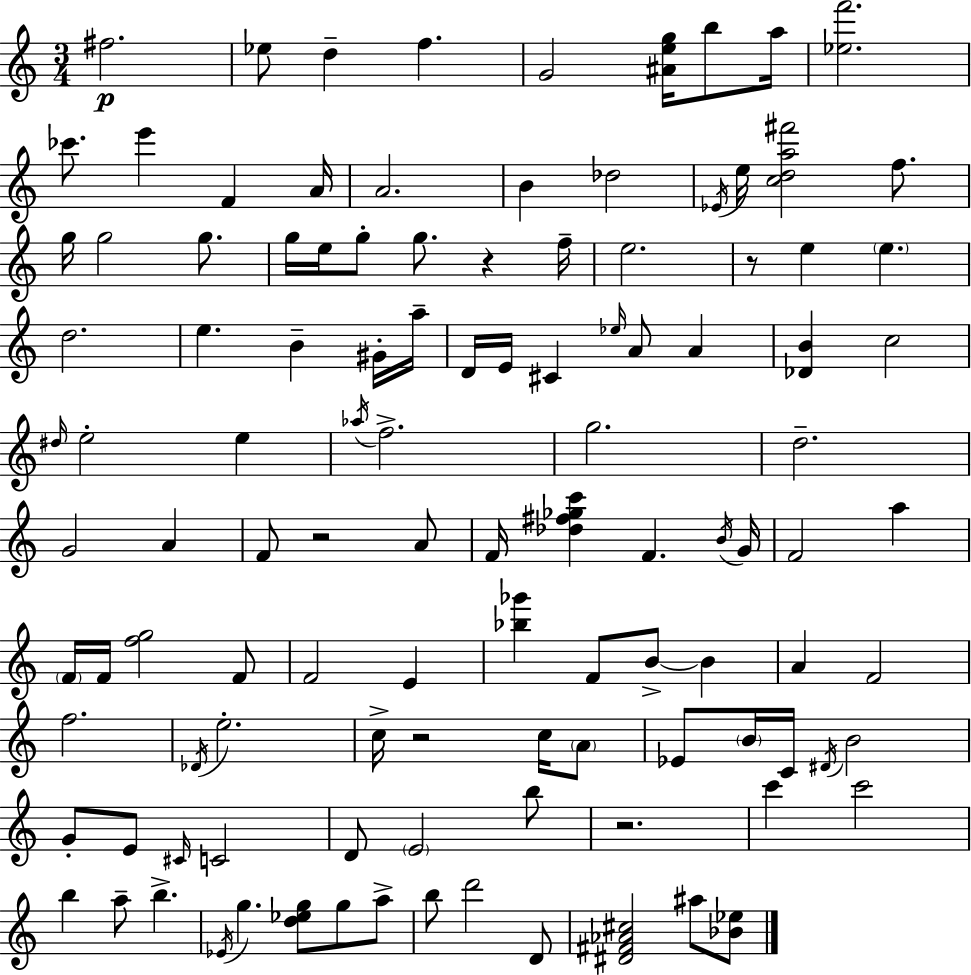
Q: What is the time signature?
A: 3/4